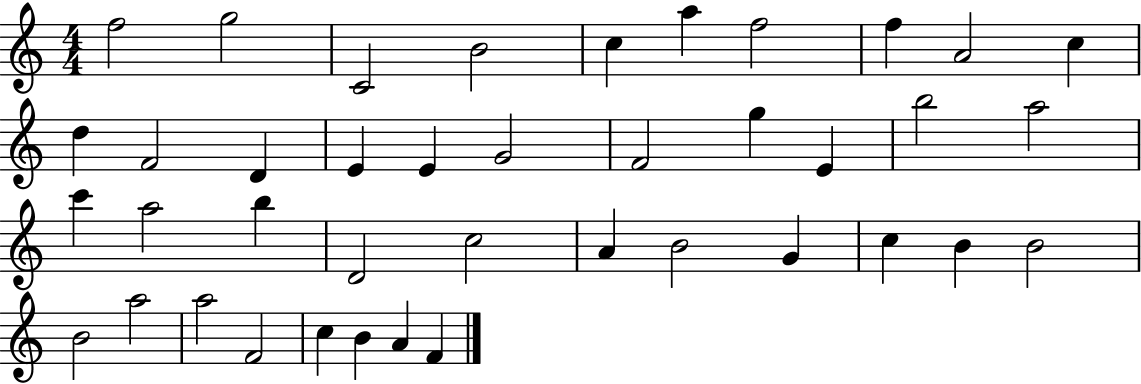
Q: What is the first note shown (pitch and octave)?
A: F5